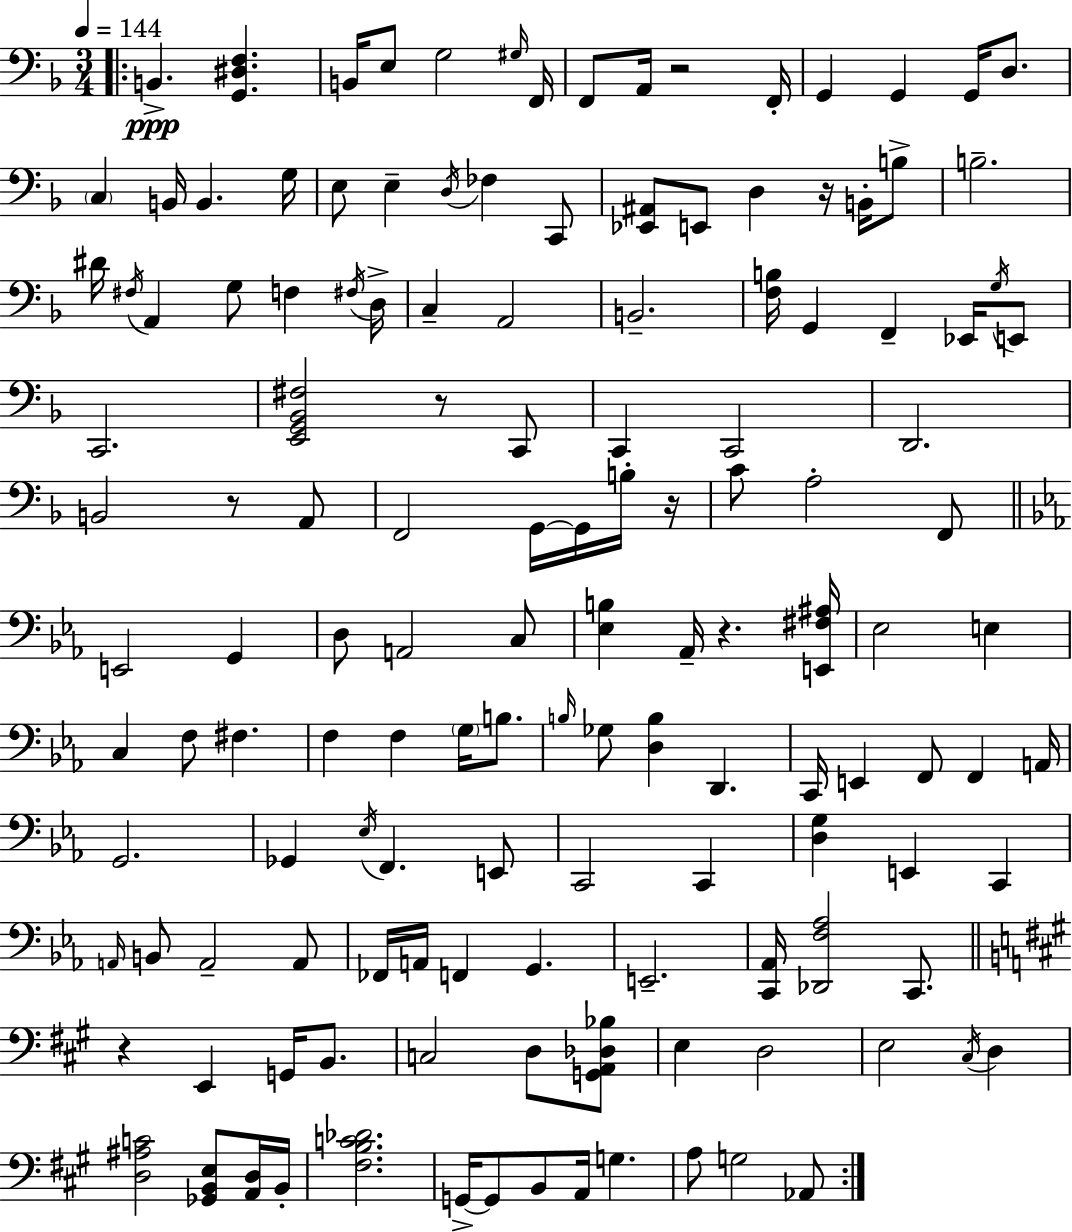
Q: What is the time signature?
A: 3/4